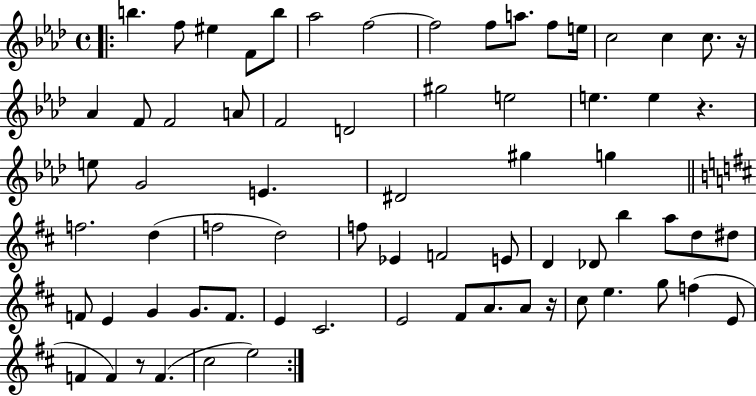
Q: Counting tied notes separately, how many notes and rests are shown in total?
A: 70